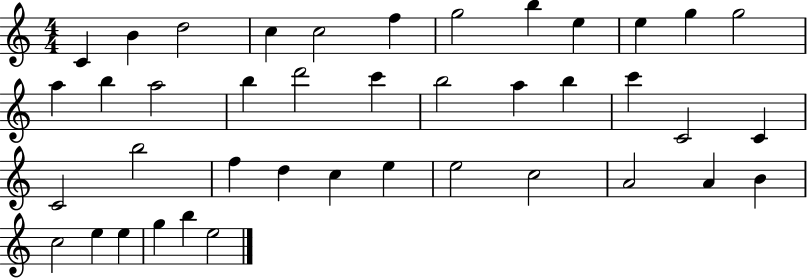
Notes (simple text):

C4/q B4/q D5/h C5/q C5/h F5/q G5/h B5/q E5/q E5/q G5/q G5/h A5/q B5/q A5/h B5/q D6/h C6/q B5/h A5/q B5/q C6/q C4/h C4/q C4/h B5/h F5/q D5/q C5/q E5/q E5/h C5/h A4/h A4/q B4/q C5/h E5/q E5/q G5/q B5/q E5/h